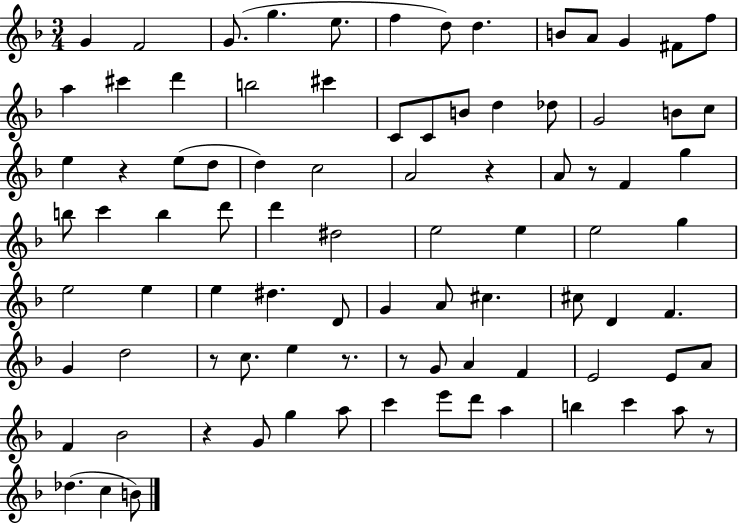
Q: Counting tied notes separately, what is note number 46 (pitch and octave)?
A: E5